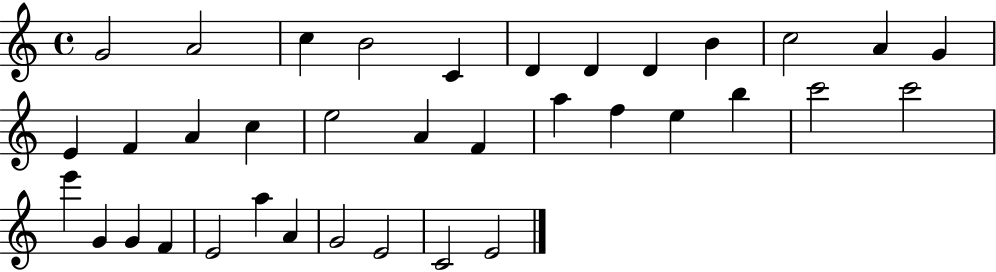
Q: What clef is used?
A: treble